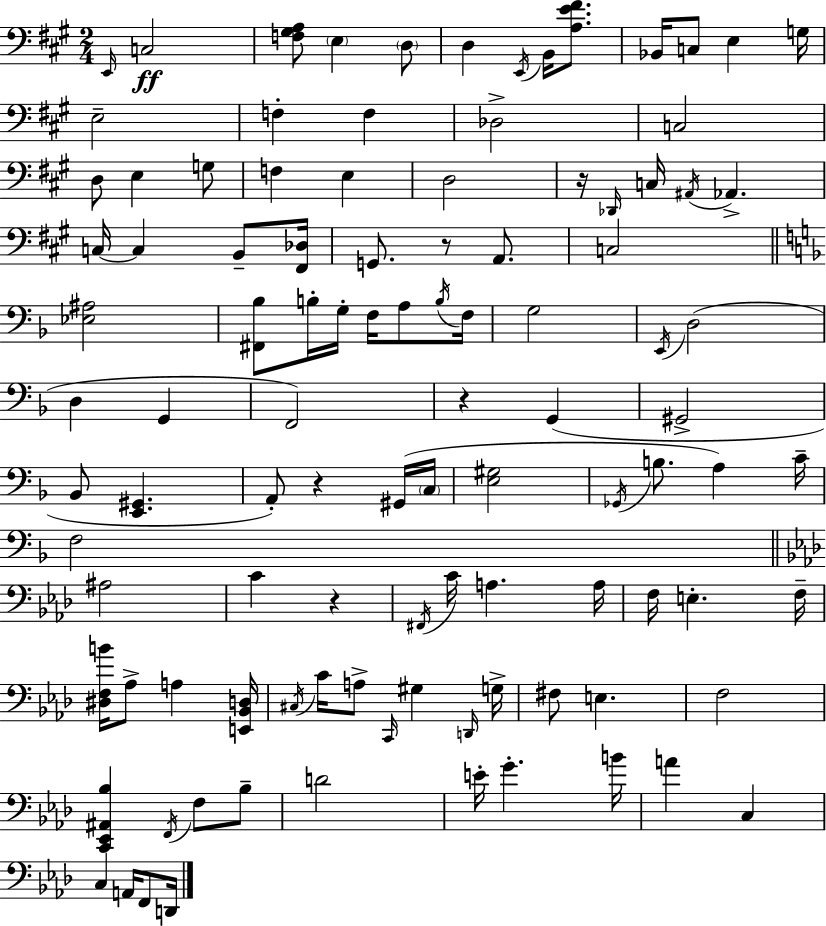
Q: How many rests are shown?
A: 5